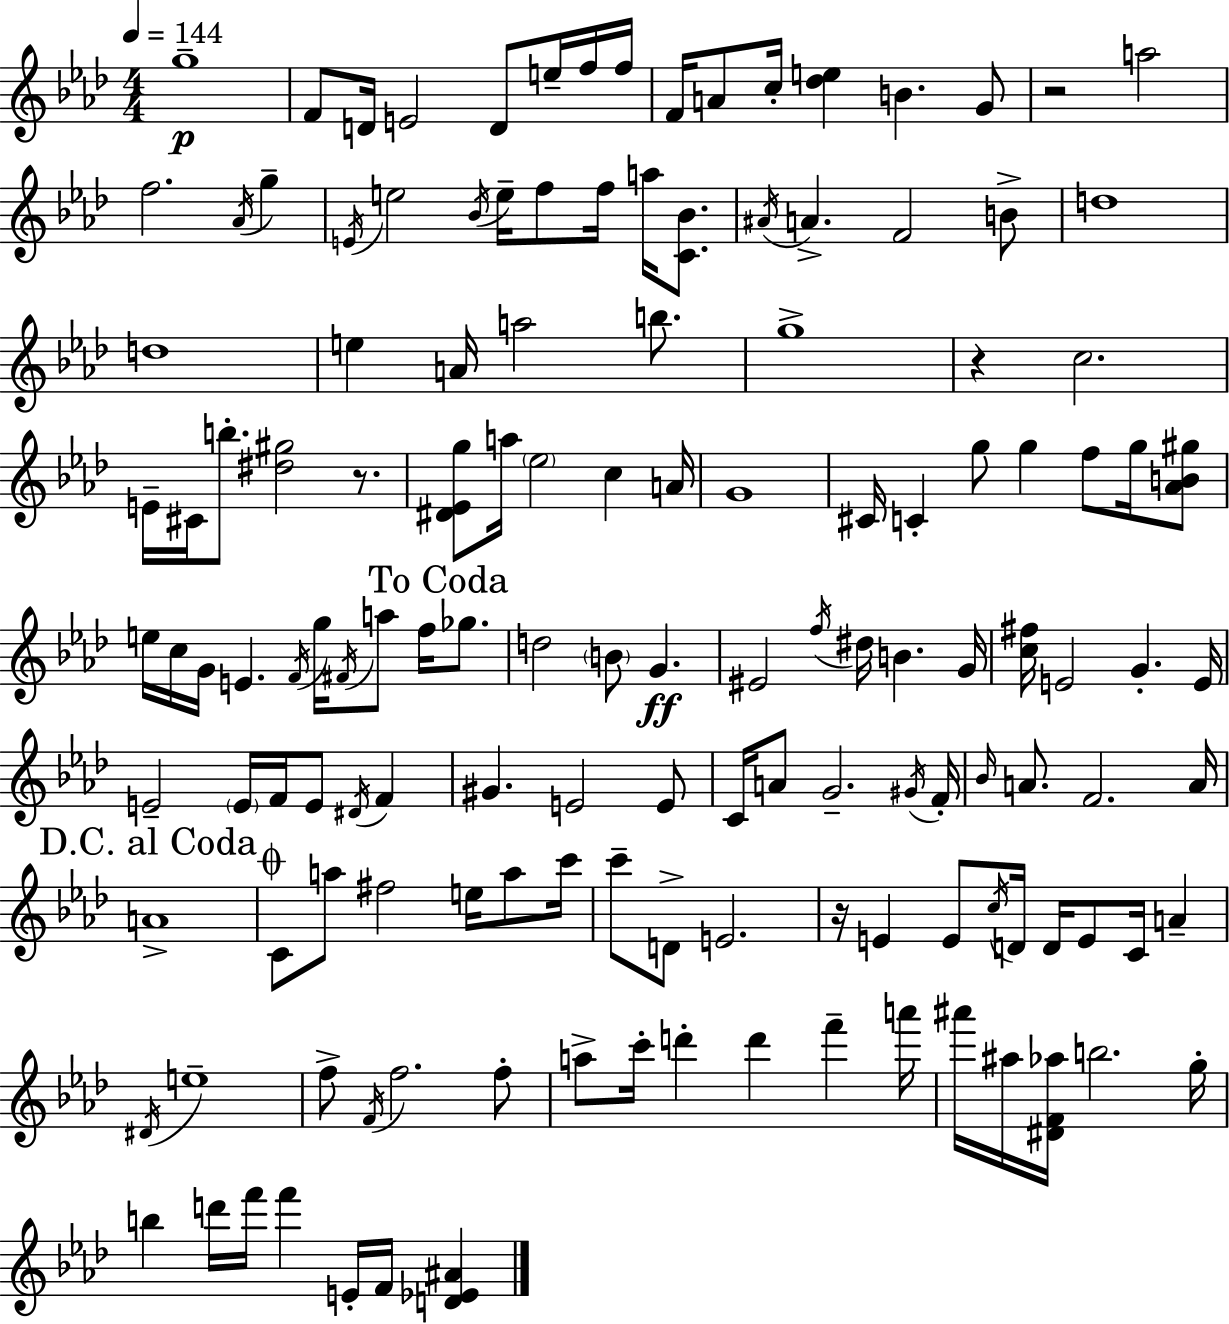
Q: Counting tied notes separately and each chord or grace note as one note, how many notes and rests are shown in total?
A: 141